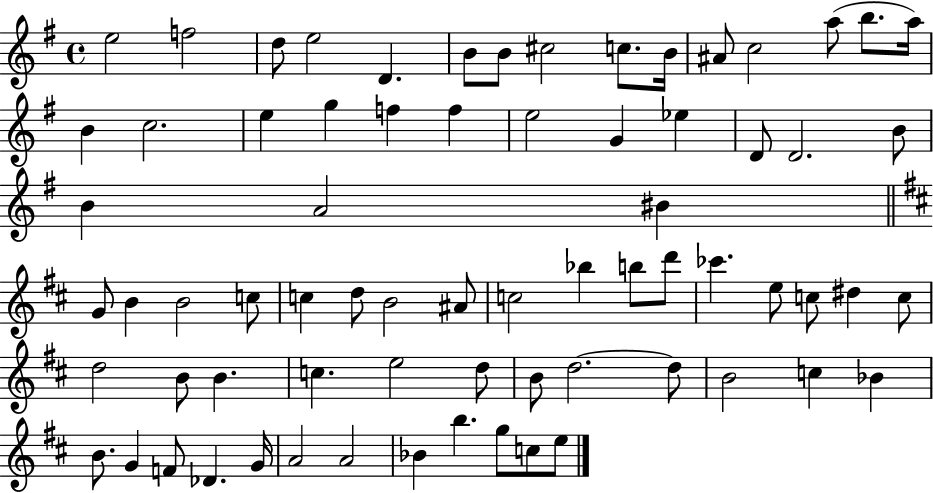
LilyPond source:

{
  \clef treble
  \time 4/4
  \defaultTimeSignature
  \key g \major
  e''2 f''2 | d''8 e''2 d'4. | b'8 b'8 cis''2 c''8. b'16 | ais'8 c''2 a''8( b''8. a''16) | \break b'4 c''2. | e''4 g''4 f''4 f''4 | e''2 g'4 ees''4 | d'8 d'2. b'8 | \break b'4 a'2 bis'4 | \bar "||" \break \key d \major g'8 b'4 b'2 c''8 | c''4 d''8 b'2 ais'8 | c''2 bes''4 b''8 d'''8 | ces'''4. e''8 c''8 dis''4 c''8 | \break d''2 b'8 b'4. | c''4. e''2 d''8 | b'8 d''2.~ d''8 | b'2 c''4 bes'4 | \break b'8. g'4 f'8 des'4. g'16 | a'2 a'2 | bes'4 b''4. g''8 c''8 e''8 | \bar "|."
}